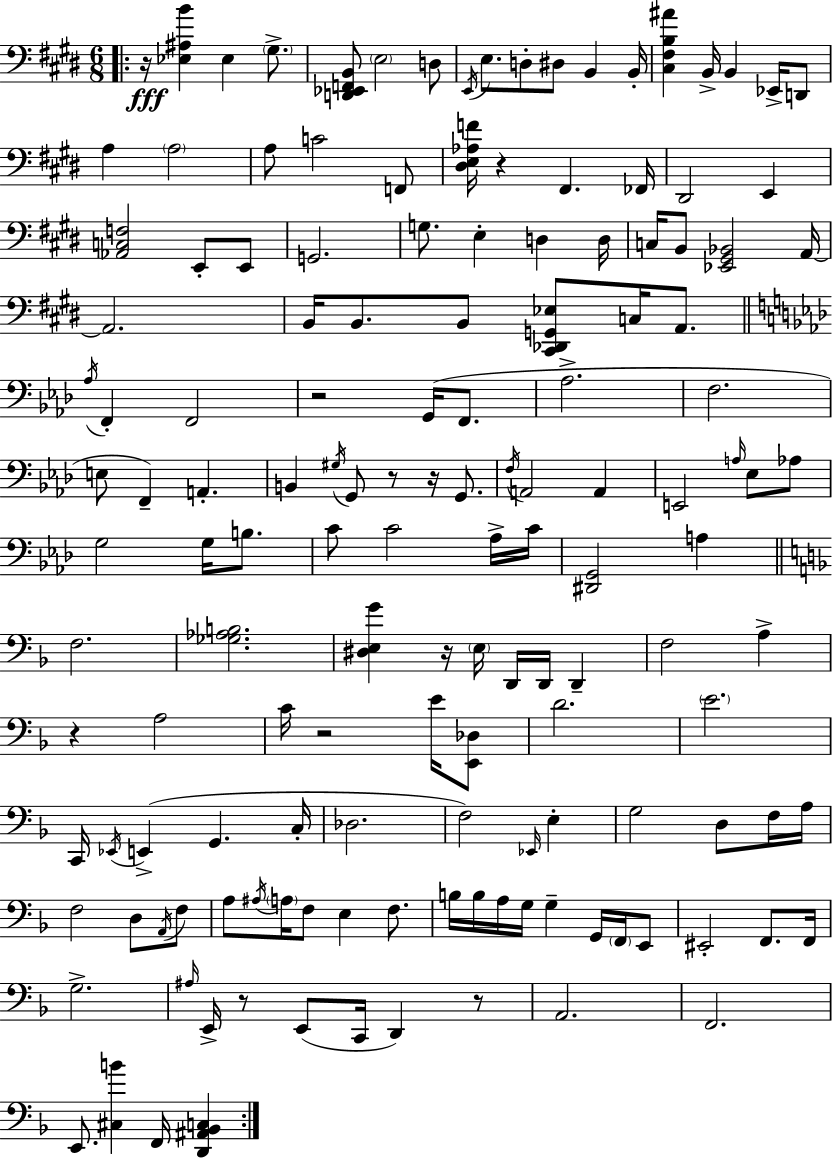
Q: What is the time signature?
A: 6/8